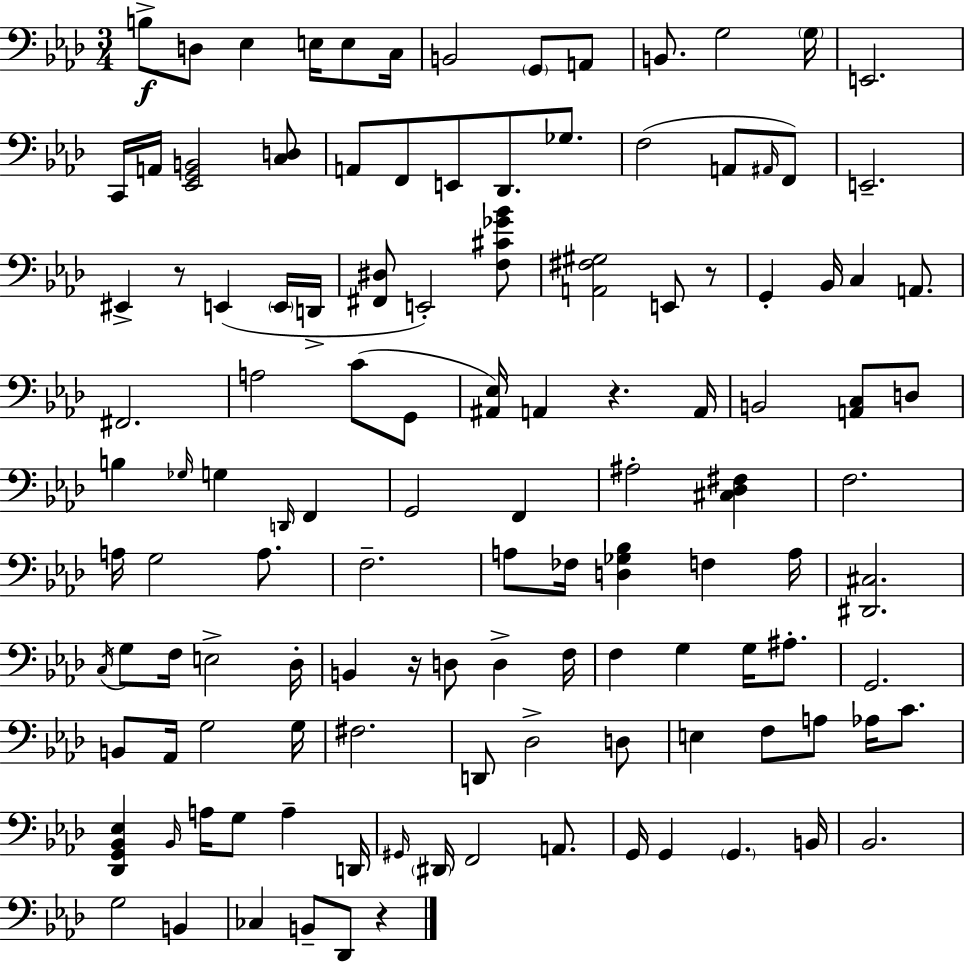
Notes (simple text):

B3/e D3/e Eb3/q E3/s E3/e C3/s B2/h G2/e A2/e B2/e. G3/h G3/s E2/h. C2/s A2/s [Eb2,G2,B2]/h [C3,D3]/e A2/e F2/e E2/e Db2/e. Gb3/e. F3/h A2/e {A#2/s} F2/e E2/h. E#2/q R/e E2/q E2/s D2/s [F#2,D#3]/e E2/h [F3,C#4,Gb4,Bb4]/e [A2,F#3,G#3]/h E2/e R/e G2/q Bb2/s C3/q A2/e. F#2/h. A3/h C4/e G2/e [A#2,Eb3]/s A2/q R/q. A2/s B2/h [A2,C3]/e D3/e B3/q {Gb3/s} G3/q {D2/s} F2/q G2/h F2/q A#3/h [C#3,Db3,F#3]/q F3/h. A3/s G3/h A3/e. F3/h. A3/e Fb3/s [D3,Gb3,Bb3]/q F3/q A3/s [D#2,C#3]/h. {C3/s} G3/e F3/s E3/h Db3/s B2/q R/s D3/e D3/q F3/s F3/q G3/q G3/s A#3/e. G2/h. B2/e Ab2/s G3/h G3/s F#3/h. D2/e Db3/h D3/e E3/q F3/e A3/e Ab3/s C4/e. [Db2,G2,Bb2,Eb3]/q {Bb2/s} A3/s G3/e A3/q D2/s {G#2/s} D#2/s F2/h A2/e. G2/s G2/q G2/q. B2/s Bb2/h. G3/h B2/q Cb3/q B2/e Db2/e R/q